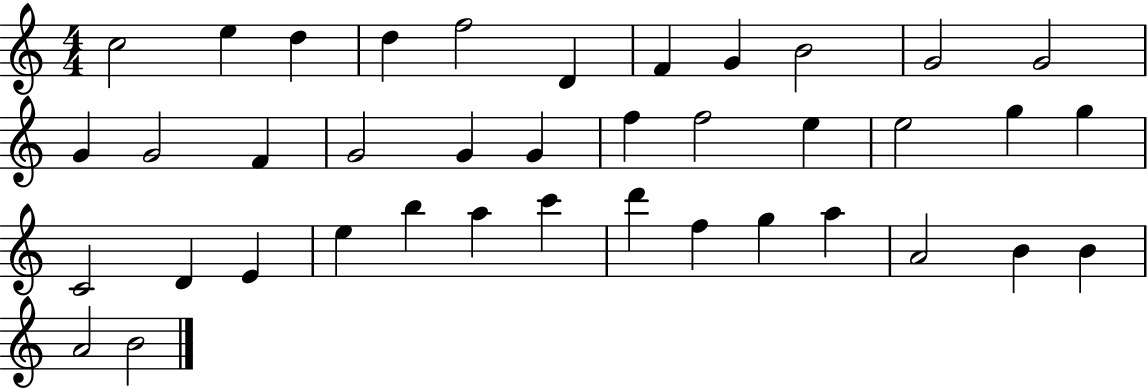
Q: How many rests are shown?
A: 0